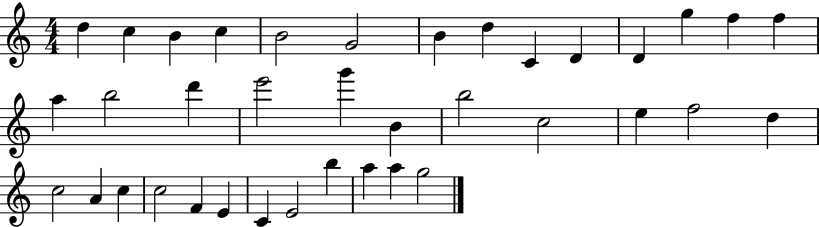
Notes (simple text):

D5/q C5/q B4/q C5/q B4/h G4/h B4/q D5/q C4/q D4/q D4/q G5/q F5/q F5/q A5/q B5/h D6/q E6/h G6/q B4/q B5/h C5/h E5/q F5/h D5/q C5/h A4/q C5/q C5/h F4/q E4/q C4/q E4/h B5/q A5/q A5/q G5/h